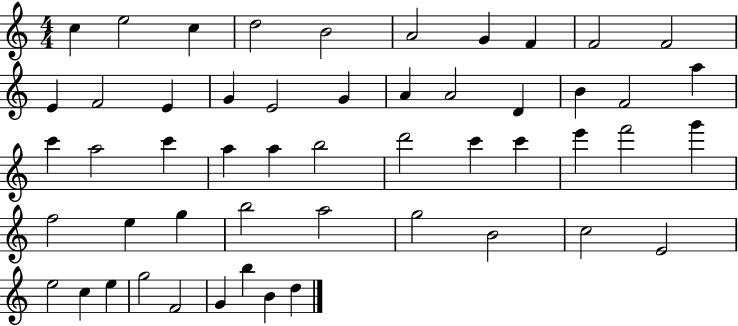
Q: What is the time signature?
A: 4/4